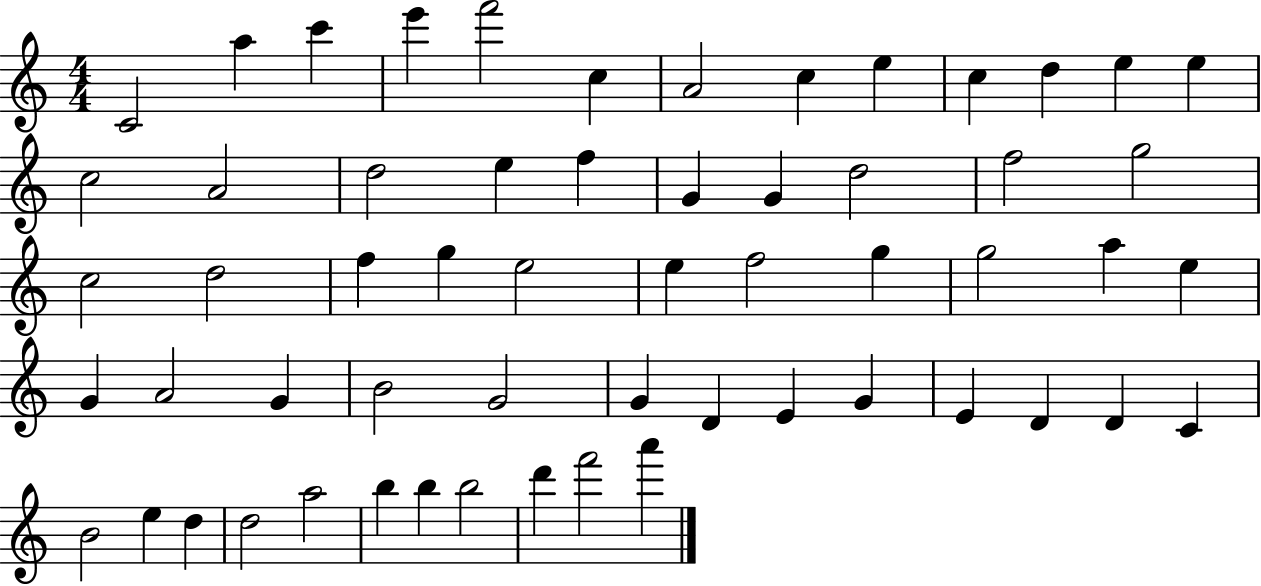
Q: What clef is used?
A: treble